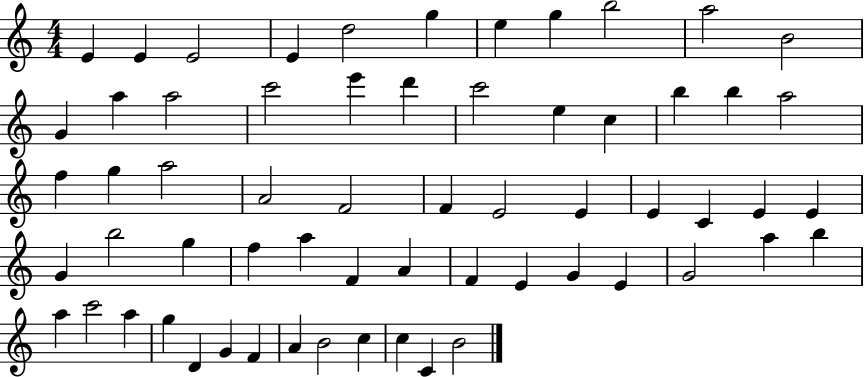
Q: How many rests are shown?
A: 0